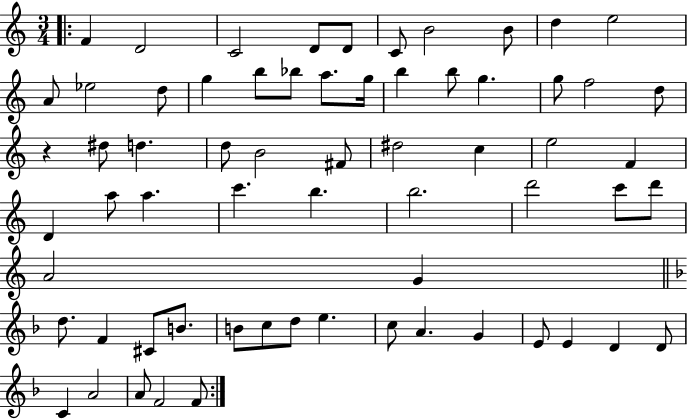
F4/q D4/h C4/h D4/e D4/e C4/e B4/h B4/e D5/q E5/h A4/e Eb5/h D5/e G5/q B5/e Bb5/e A5/e. G5/s B5/q B5/e G5/q. G5/e F5/h D5/e R/q D#5/e D5/q. D5/e B4/h F#4/e D#5/h C5/q E5/h F4/q D4/q A5/e A5/q. C6/q. B5/q. B5/h. D6/h C6/e D6/e A4/h G4/q D5/e. F4/q C#4/e B4/e. B4/e C5/e D5/e E5/q. C5/e A4/q. G4/q E4/e E4/q D4/q D4/e C4/q A4/h A4/e F4/h F4/e